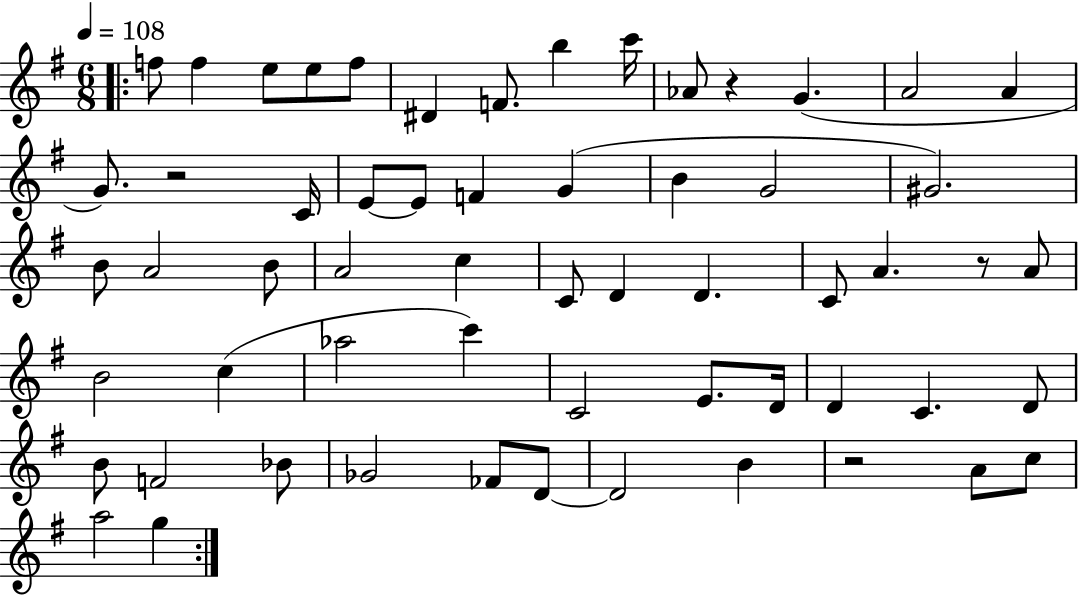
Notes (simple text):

F5/e F5/q E5/e E5/e F5/e D#4/q F4/e. B5/q C6/s Ab4/e R/q G4/q. A4/h A4/q G4/e. R/h C4/s E4/e E4/e F4/q G4/q B4/q G4/h G#4/h. B4/e A4/h B4/e A4/h C5/q C4/e D4/q D4/q. C4/e A4/q. R/e A4/e B4/h C5/q Ab5/h C6/q C4/h E4/e. D4/s D4/q C4/q. D4/e B4/e F4/h Bb4/e Gb4/h Fb4/e D4/e D4/h B4/q R/h A4/e C5/e A5/h G5/q